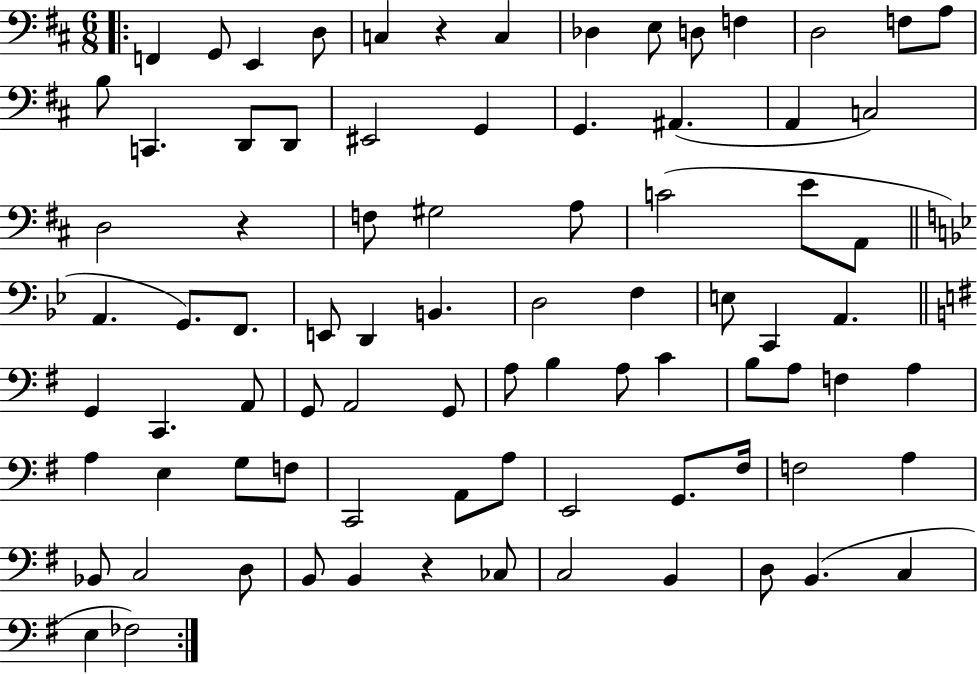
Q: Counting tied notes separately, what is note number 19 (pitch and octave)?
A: G2